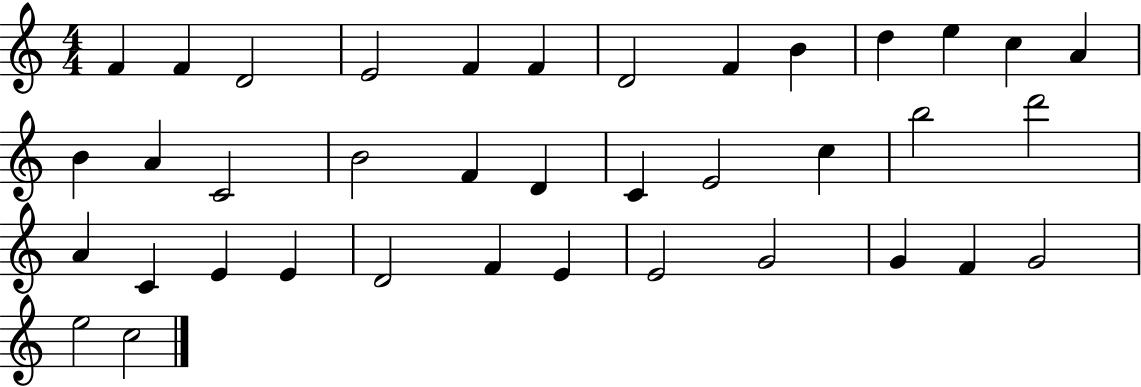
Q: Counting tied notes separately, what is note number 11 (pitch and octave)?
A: E5